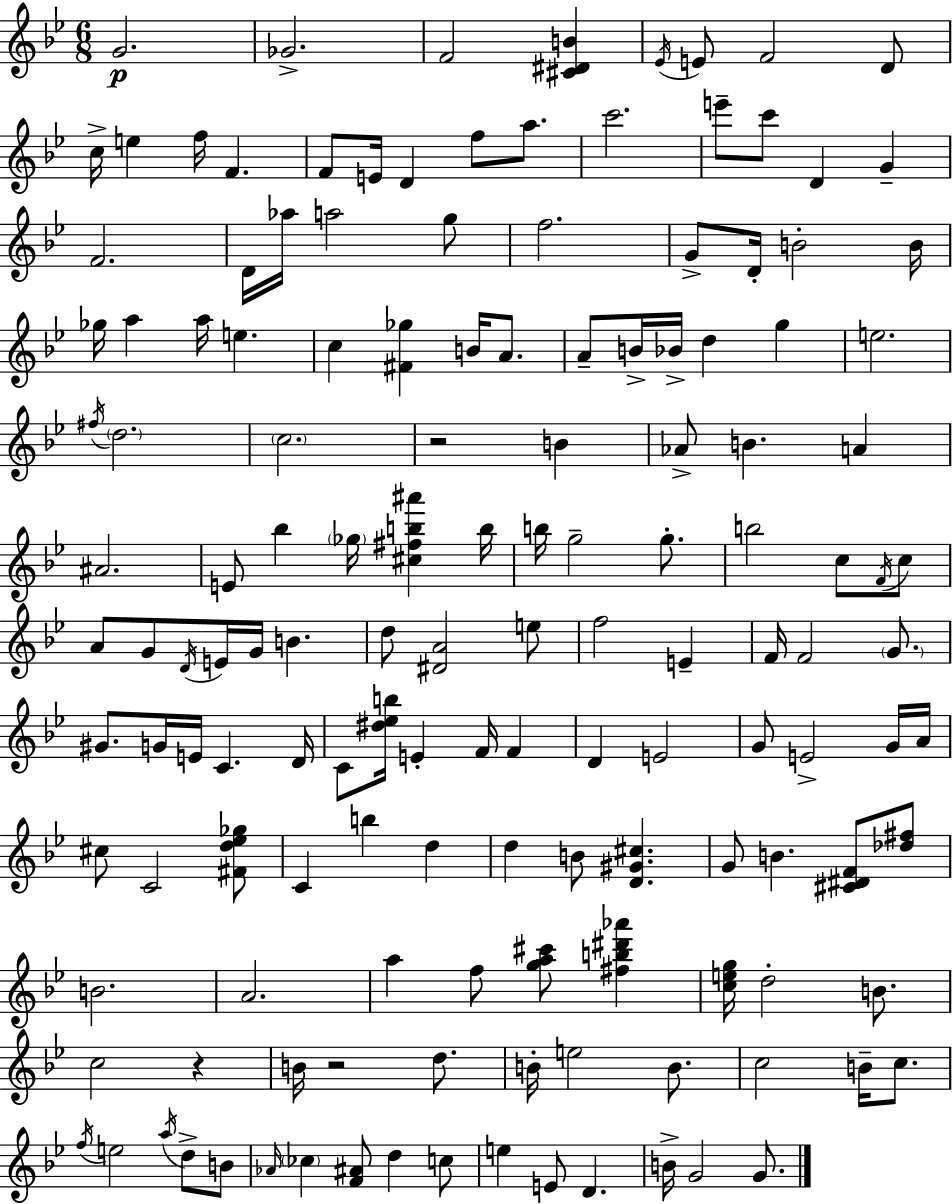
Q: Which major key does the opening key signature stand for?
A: Bb major